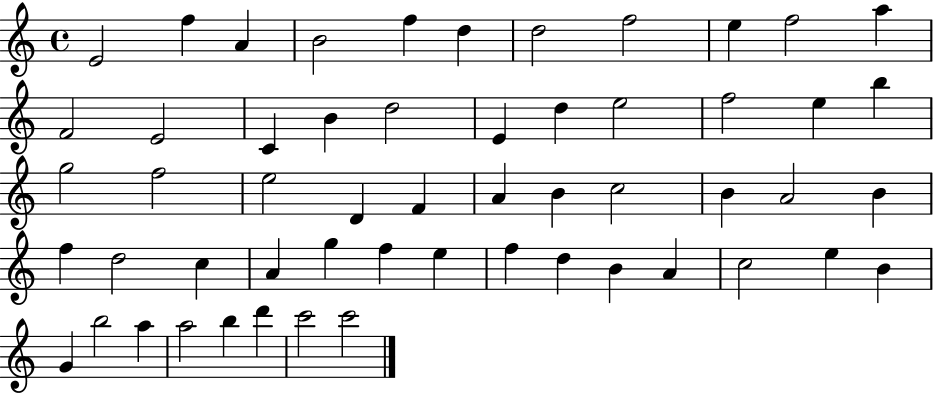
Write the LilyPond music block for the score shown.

{
  \clef treble
  \time 4/4
  \defaultTimeSignature
  \key c \major
  e'2 f''4 a'4 | b'2 f''4 d''4 | d''2 f''2 | e''4 f''2 a''4 | \break f'2 e'2 | c'4 b'4 d''2 | e'4 d''4 e''2 | f''2 e''4 b''4 | \break g''2 f''2 | e''2 d'4 f'4 | a'4 b'4 c''2 | b'4 a'2 b'4 | \break f''4 d''2 c''4 | a'4 g''4 f''4 e''4 | f''4 d''4 b'4 a'4 | c''2 e''4 b'4 | \break g'4 b''2 a''4 | a''2 b''4 d'''4 | c'''2 c'''2 | \bar "|."
}